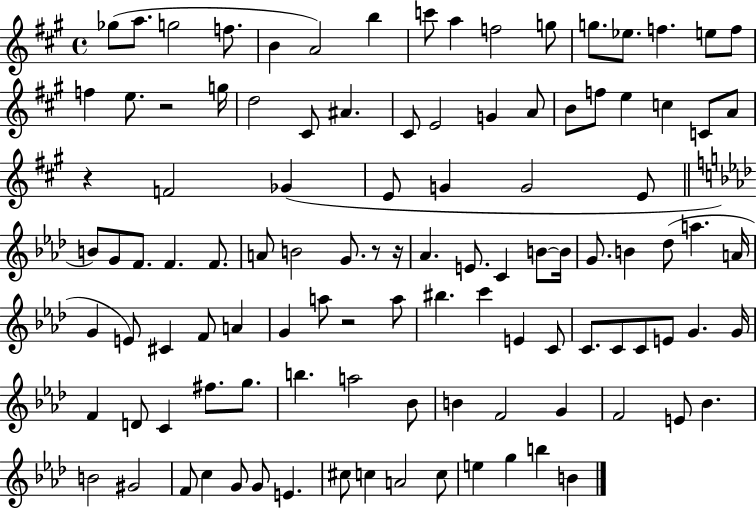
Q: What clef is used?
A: treble